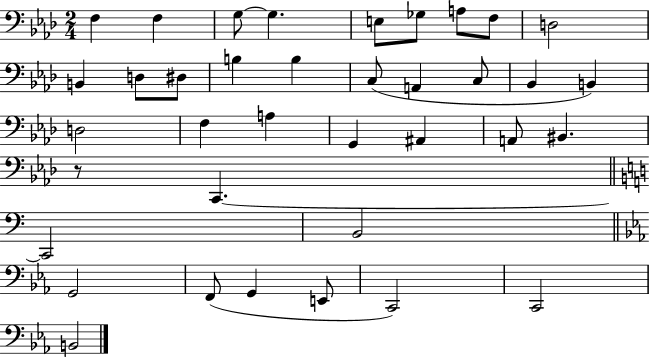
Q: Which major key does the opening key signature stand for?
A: Ab major